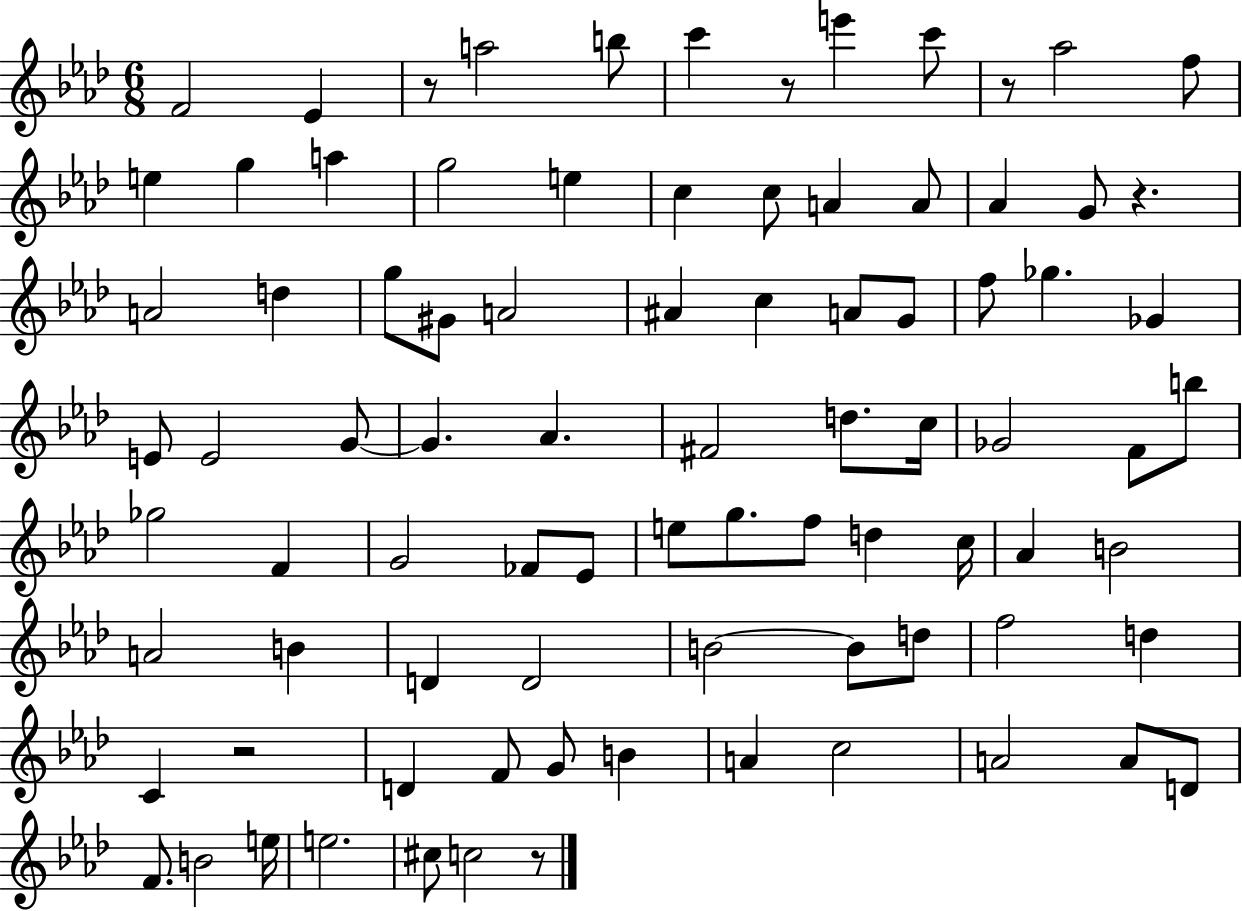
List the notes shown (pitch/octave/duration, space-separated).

F4/h Eb4/q R/e A5/h B5/e C6/q R/e E6/q C6/e R/e Ab5/h F5/e E5/q G5/q A5/q G5/h E5/q C5/q C5/e A4/q A4/e Ab4/q G4/e R/q. A4/h D5/q G5/e G#4/e A4/h A#4/q C5/q A4/e G4/e F5/e Gb5/q. Gb4/q E4/e E4/h G4/e G4/q. Ab4/q. F#4/h D5/e. C5/s Gb4/h F4/e B5/e Gb5/h F4/q G4/h Fb4/e Eb4/e E5/e G5/e. F5/e D5/q C5/s Ab4/q B4/h A4/h B4/q D4/q D4/h B4/h B4/e D5/e F5/h D5/q C4/q R/h D4/q F4/e G4/e B4/q A4/q C5/h A4/h A4/e D4/e F4/e. B4/h E5/s E5/h. C#5/e C5/h R/e